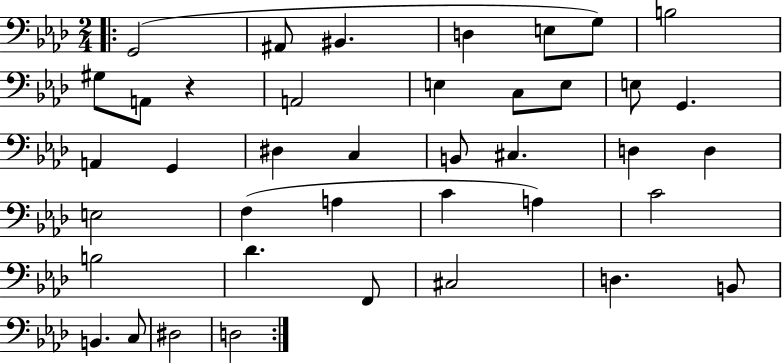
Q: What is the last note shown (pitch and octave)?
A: D3